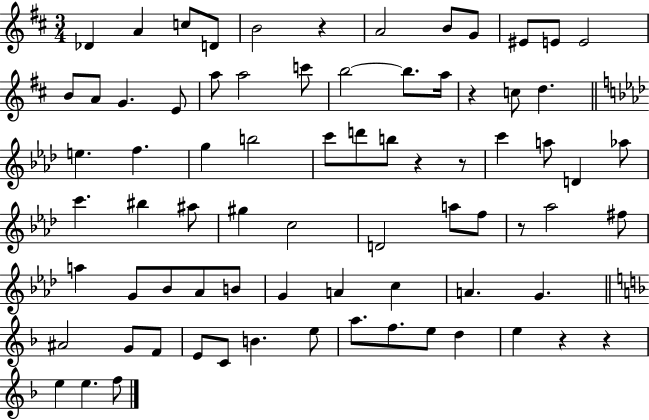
{
  \clef treble
  \numericTimeSignature
  \time 3/4
  \key d \major
  des'4 a'4 c''8 d'8 | b'2 r4 | a'2 b'8 g'8 | eis'8 e'8 e'2 | \break b'8 a'8 g'4. e'8 | a''8 a''2 c'''8 | b''2~ b''8. a''16 | r4 c''8 d''4. | \break \bar "||" \break \key aes \major e''4. f''4. | g''4 b''2 | c'''8 d'''8 b''8 r4 r8 | c'''4 a''8 d'4 aes''8 | \break c'''4. bis''4 ais''8 | gis''4 c''2 | d'2 a''8 f''8 | r8 aes''2 fis''8 | \break a''4 g'8 bes'8 aes'8 b'8 | g'4 a'4 c''4 | a'4. g'4. | \bar "||" \break \key d \minor ais'2 g'8 f'8 | e'8 c'8 b'4. e''8 | a''8. f''8. e''8 d''4 | e''4 r4 r4 | \break e''4 e''4. f''8 | \bar "|."
}